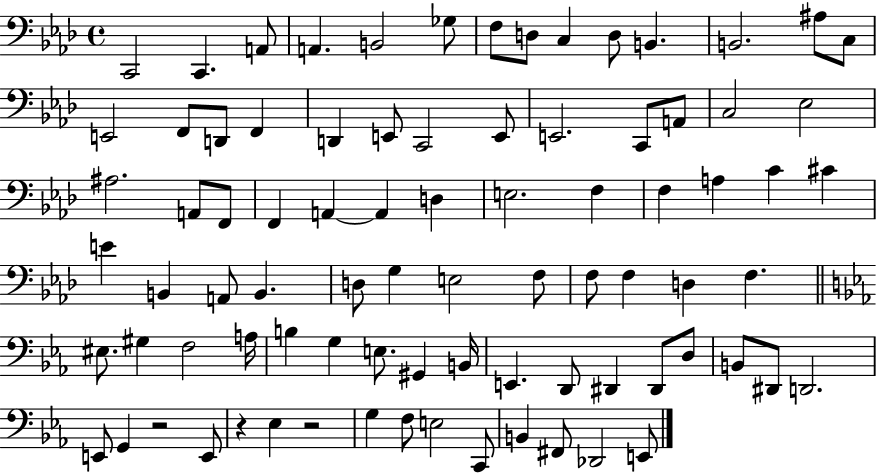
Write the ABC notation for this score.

X:1
T:
M:C
L:1/8
K:Ab clef=bass
C,,4 C,,3 =A,, | =A,,3 =B,,4 _G, | F, =D, C,2 =D, =B,,3 | =B,,6 ^A, C, |
=E,,4 F,, =D,, F,,2 | =D,,2 =E,, C,,4 =E,, | =E,,6 C,, =A,, | C,4 E,4 |
^A,6 =A,, F,, | F,,2 =A,,2- =A,,2 =D,2 | =E,6 F,2 | F,2 =A,2 C2 ^C2 |
=E2 =B,,2 =A,, =B,,3 | =D, G,2 =E,4 F, | F, F,2 =D,2 F,3 ||
K:Eb clef=bass
^E,3/2 ^G,2 F,4 =A,/2 | =B,2 G,2 =E,3/2 ^G,,2 =B,,/2 | =E,,3 D,, ^D,,2 ^D,, =D, | =B,, ^D,, =D,,6 |
=E,, G,,2 z4 =E,, | z2 E,2 z4 | G,2 F, =E,4 C,, | =B,,2 ^F,, _D,,4 =E,, |]